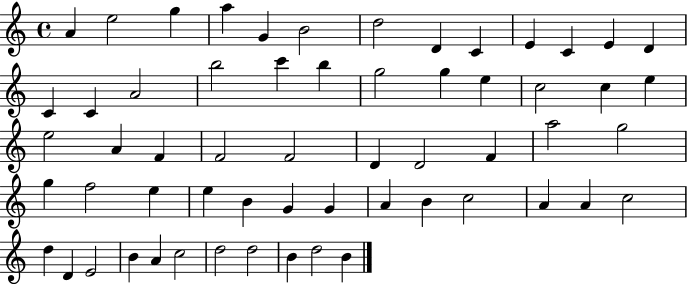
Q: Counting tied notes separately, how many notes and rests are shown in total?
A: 59